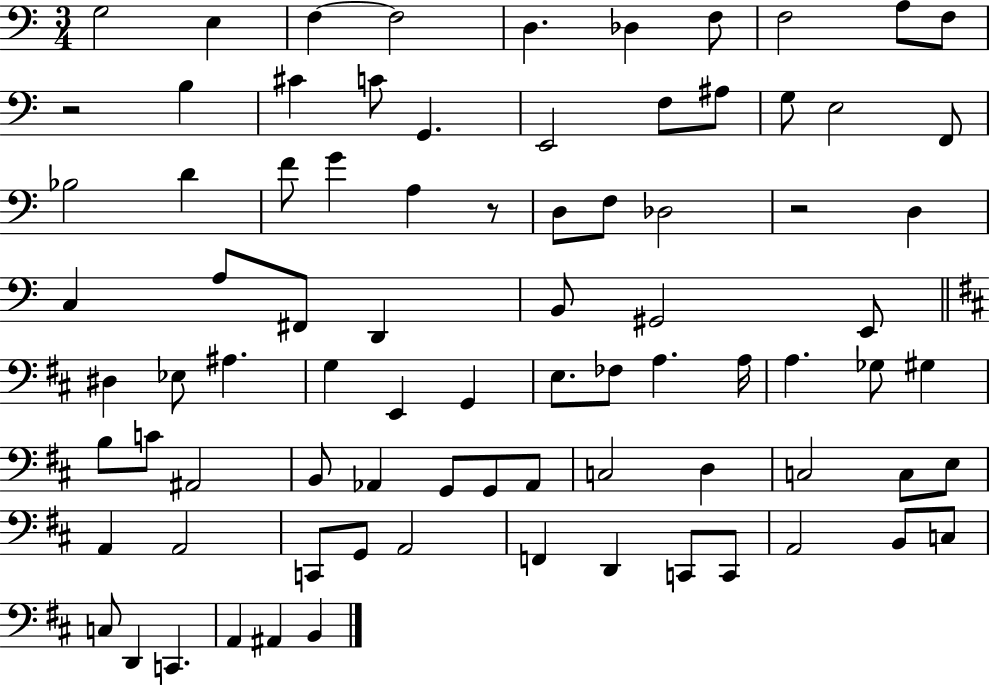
{
  \clef bass
  \numericTimeSignature
  \time 3/4
  \key c \major
  g2 e4 | f4~ f2 | d4. des4 f8 | f2 a8 f8 | \break r2 b4 | cis'4 c'8 g,4. | e,2 f8 ais8 | g8 e2 f,8 | \break bes2 d'4 | f'8 g'4 a4 r8 | d8 f8 des2 | r2 d4 | \break c4 a8 fis,8 d,4 | b,8 gis,2 e,8 | \bar "||" \break \key d \major dis4 ees8 ais4. | g4 e,4 g,4 | e8. fes8 a4. a16 | a4. ges8 gis4 | \break b8 c'8 ais,2 | b,8 aes,4 g,8 g,8 aes,8 | c2 d4 | c2 c8 e8 | \break a,4 a,2 | c,8 g,8 a,2 | f,4 d,4 c,8 c,8 | a,2 b,8 c8 | \break c8 d,4 c,4. | a,4 ais,4 b,4 | \bar "|."
}